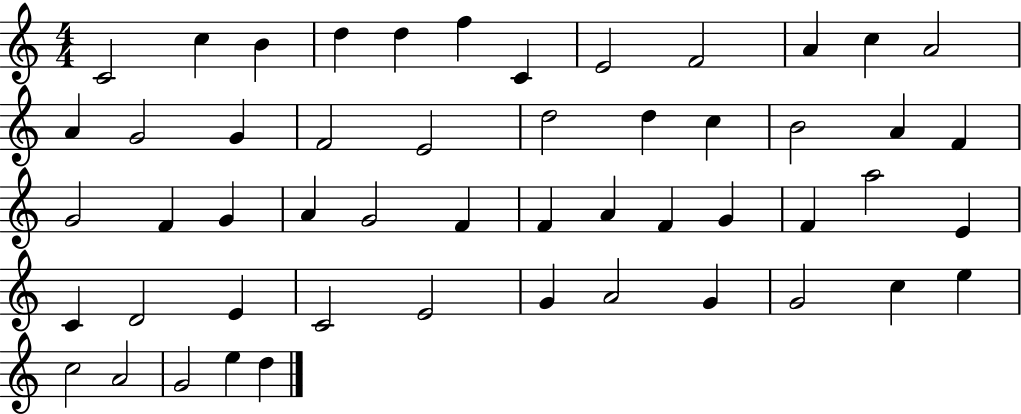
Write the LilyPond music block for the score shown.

{
  \clef treble
  \numericTimeSignature
  \time 4/4
  \key c \major
  c'2 c''4 b'4 | d''4 d''4 f''4 c'4 | e'2 f'2 | a'4 c''4 a'2 | \break a'4 g'2 g'4 | f'2 e'2 | d''2 d''4 c''4 | b'2 a'4 f'4 | \break g'2 f'4 g'4 | a'4 g'2 f'4 | f'4 a'4 f'4 g'4 | f'4 a''2 e'4 | \break c'4 d'2 e'4 | c'2 e'2 | g'4 a'2 g'4 | g'2 c''4 e''4 | \break c''2 a'2 | g'2 e''4 d''4 | \bar "|."
}